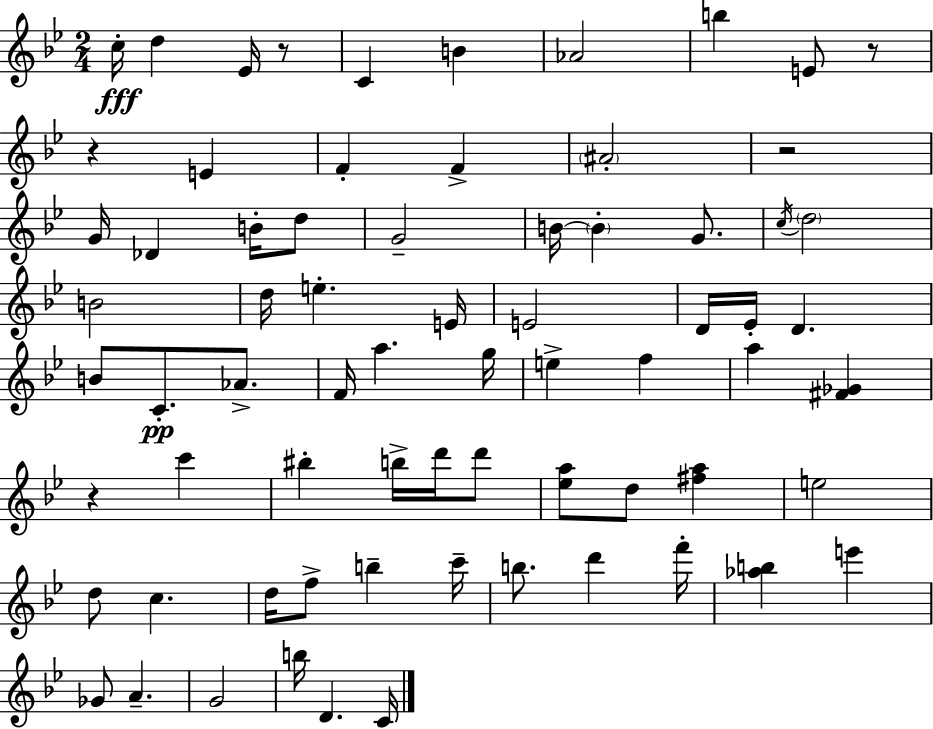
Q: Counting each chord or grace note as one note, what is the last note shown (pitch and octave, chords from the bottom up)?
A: C4